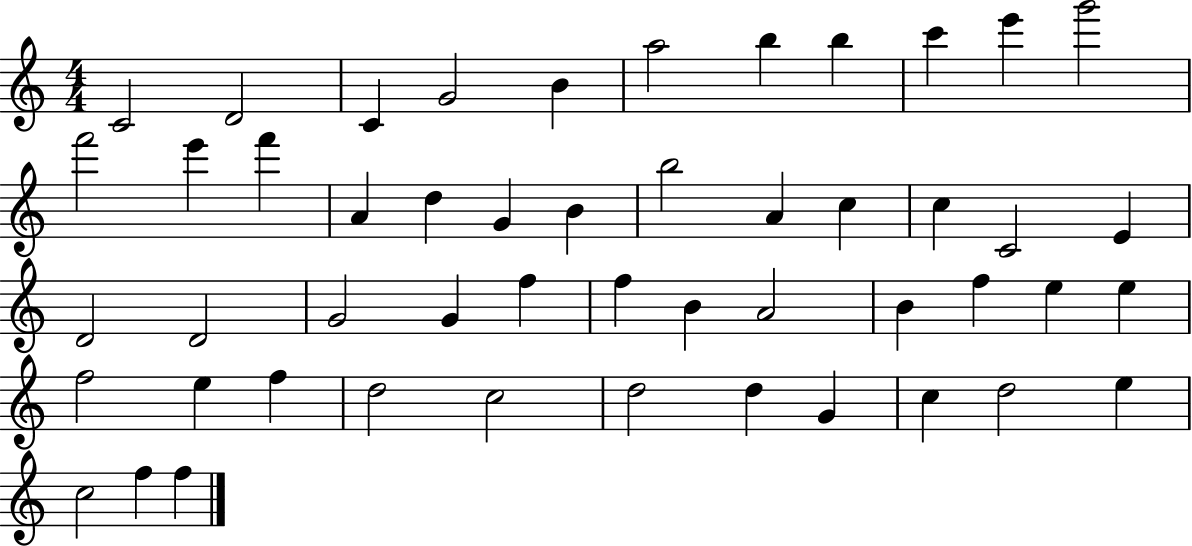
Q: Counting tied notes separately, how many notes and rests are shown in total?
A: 50